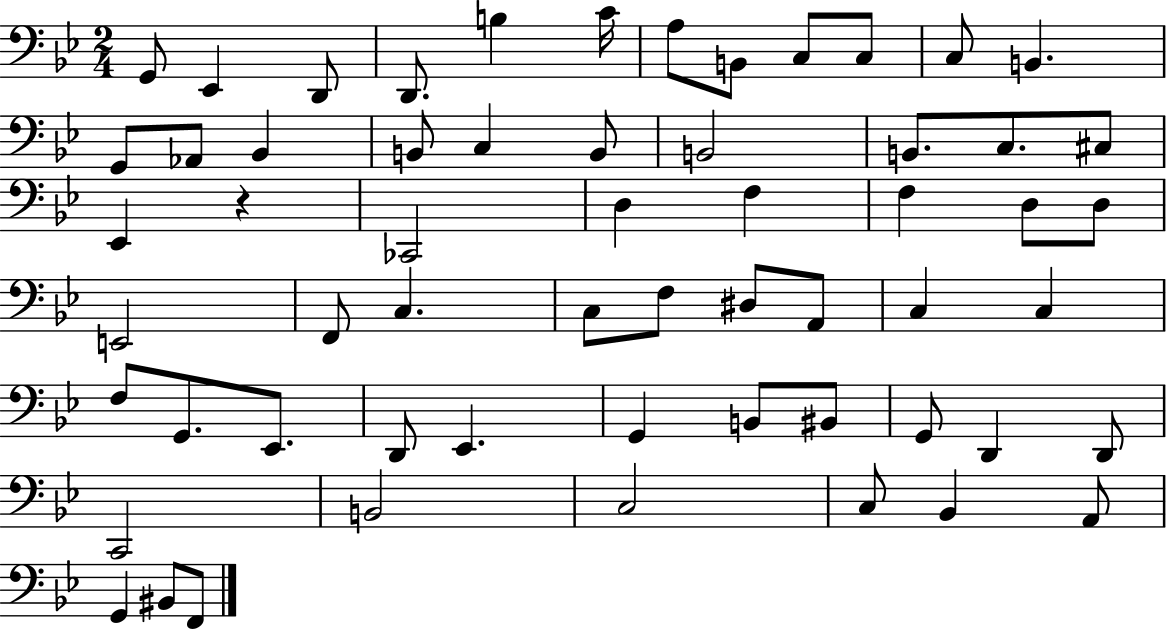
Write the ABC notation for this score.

X:1
T:
M:2/4
L:1/8
K:Bb clef=bass
G,, E,,2 D,, | D,,3/2 =B,2 C/2 | A, =B,, C, C, | C, =B,,3 |
G,, _A,, B,,2 | =B,, C,2 =B,, | =B,,4 | =B,,3/2 C,3/2 ^C, |
E,,2 z2 | _C,,4 | D,2 F,2 | F,2 D, D, |
=E,,4 | F,, C,3 | C, F, ^D, A,, | C,2 C,2 |
F, G,,3/2 E,,3/2 | D,, E,,3 | G,,2 =B,, ^B,, | G,, D,,2 D,, |
C,,4 | =B,,4 | C,4 | C, B,,2 A,, |
G,,2 ^B,, F,, |]